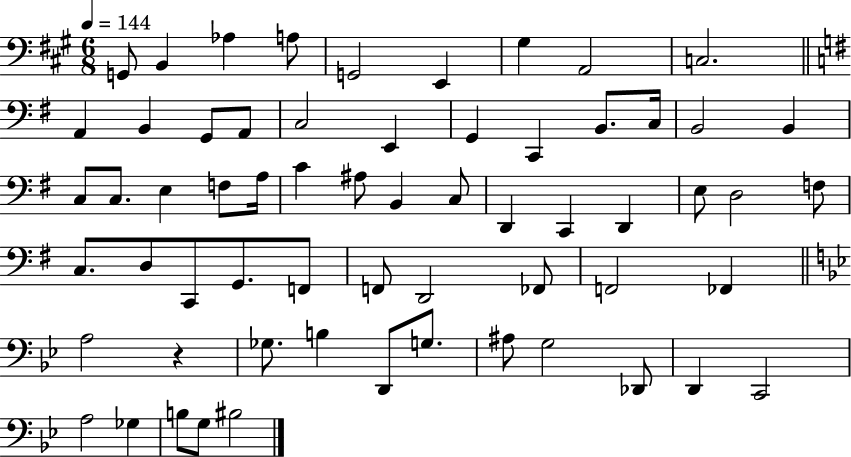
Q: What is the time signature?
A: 6/8